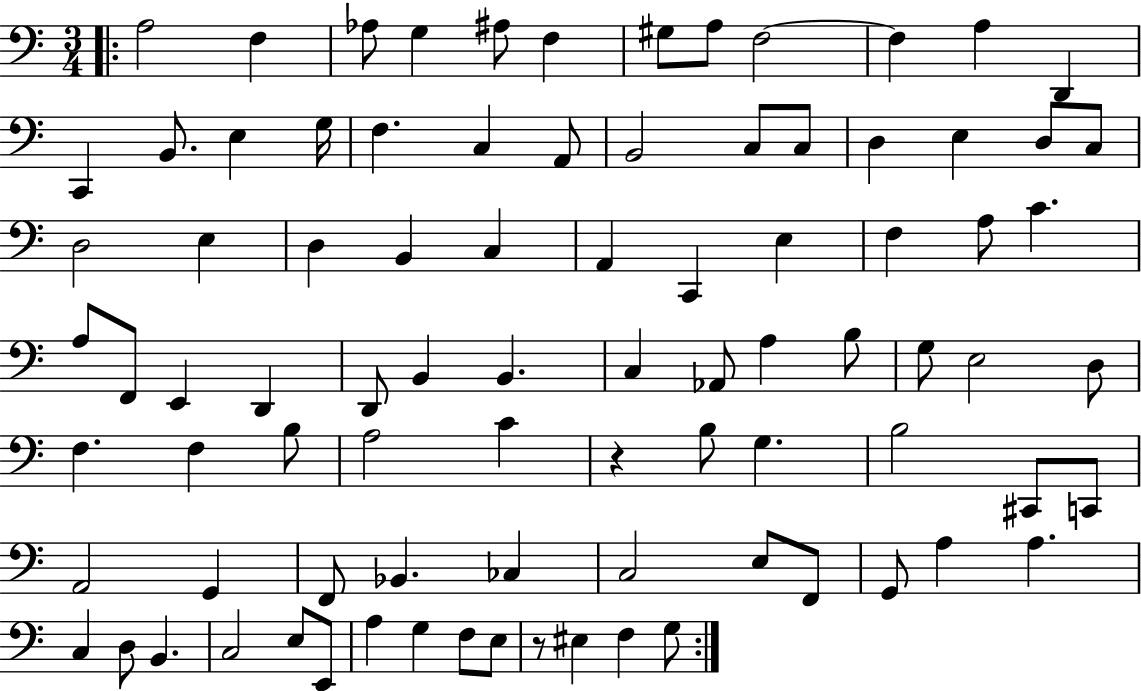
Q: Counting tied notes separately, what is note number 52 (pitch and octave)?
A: F3